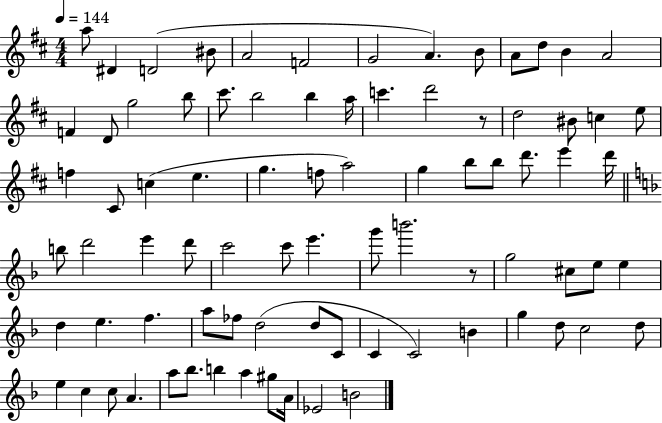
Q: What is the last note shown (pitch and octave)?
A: B4